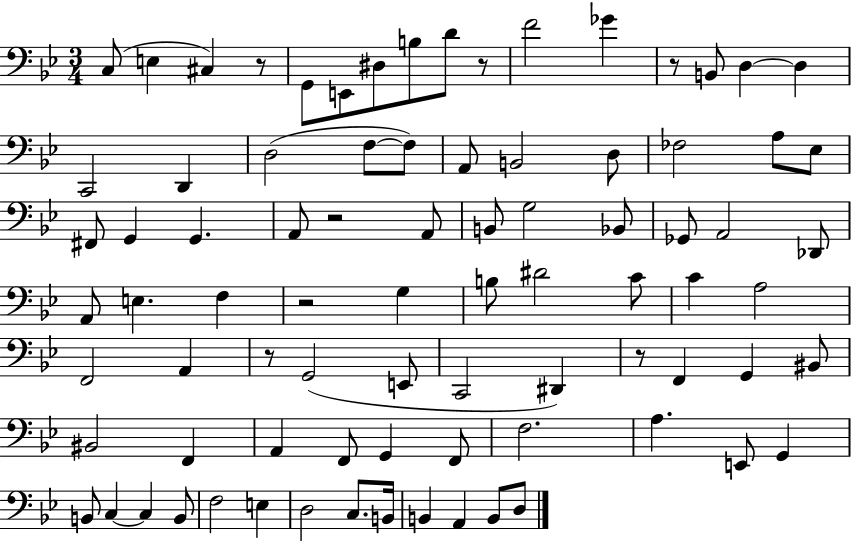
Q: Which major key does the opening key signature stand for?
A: Bb major